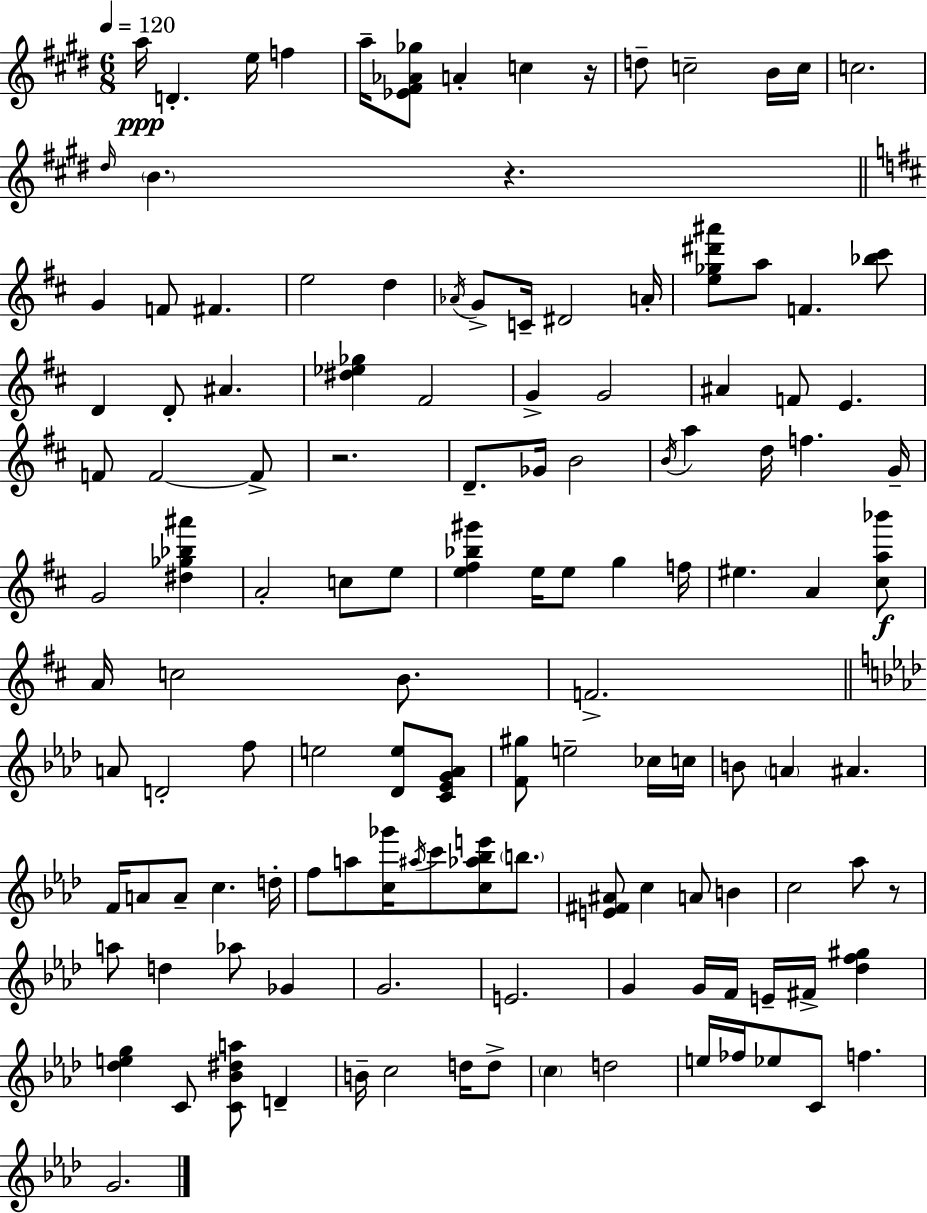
{
  \clef treble
  \numericTimeSignature
  \time 6/8
  \key e \major
  \tempo 4 = 120
  a''16\ppp d'4.-. e''16 f''4 | a''16-- <ees' fis' aes' ges''>8 a'4-. c''4 r16 | d''8-- c''2-- b'16 c''16 | c''2. | \break \grace { dis''16 } \parenthesize b'4. r4. | \bar "||" \break \key d \major g'4 f'8 fis'4. | e''2 d''4 | \acciaccatura { aes'16 } g'8-> c'16-- dis'2 a'16-. | <e'' ges'' dis''' ais'''>8 a''8 f'4. <bes'' cis'''>8 | \break d'4 d'8-. ais'4. | <dis'' ees'' ges''>4 fis'2 | g'4-> g'2 | ais'4 f'8 e'4. | \break f'8 f'2~ f'8-> | r2. | d'8.-- ges'16 b'2 | \acciaccatura { b'16 } a''4 d''16 f''4. g'16-- | \break g'2 <dis'' ges'' bes'' ais'''>4 | a'2-. c''8 e''8 | <e'' fis'' bes'' gis'''>4 e''16 e''8 g''4 f''16 | eis''4. a'4 <cis'' a'' bes'''>8\f | \break a'16 c''2 b'8. | f'2.-> | \bar "||" \break \key aes \major a'8 d'2-. f''8 | e''2 <des' e''>8 <c' ees' g' aes'>8 | <f' gis''>8 e''2-- ces''16 c''16 | b'8 \parenthesize a'4 ais'4. | \break f'16 a'8 a'8-- c''4. d''16-. | f''8 a''8 <c'' ges'''>16 \acciaccatura { ais''16 } c'''8 <c'' aes'' bes'' e'''>8 \parenthesize b''8. | <e' fis' ais'>8 c''4 a'8 b'4 | c''2 aes''8 r8 | \break a''8 d''4 aes''8 ges'4 | g'2. | e'2. | g'4 g'16 f'16 e'16-- fis'16-> <des'' f'' gis''>4 | \break <des'' e'' g''>4 c'8 <c' bes' dis'' a''>8 d'4-- | b'16-- c''2 d''16 d''8-> | \parenthesize c''4 d''2 | e''16 fes''16 ees''8 c'8 f''4. | \break g'2. | \bar "|."
}